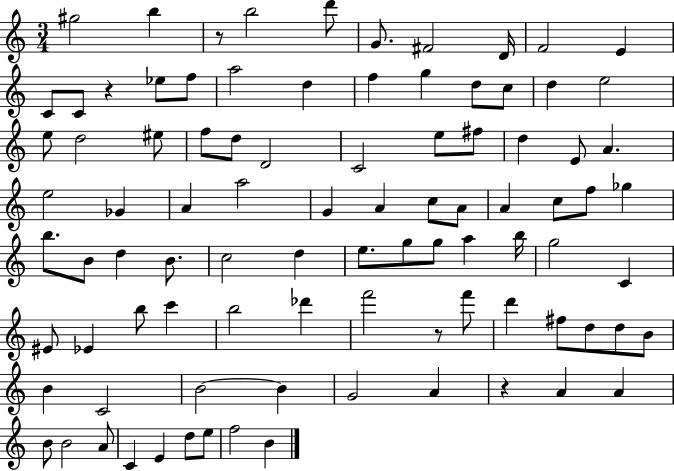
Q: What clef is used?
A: treble